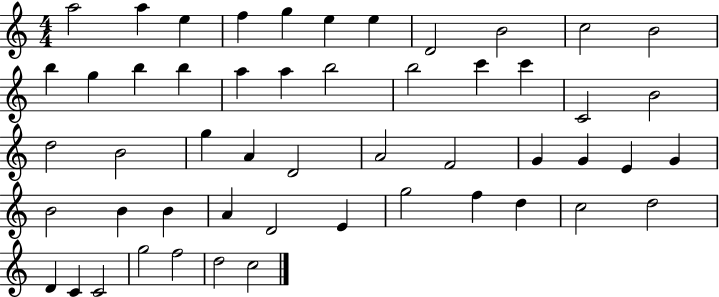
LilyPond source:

{
  \clef treble
  \numericTimeSignature
  \time 4/4
  \key c \major
  a''2 a''4 e''4 | f''4 g''4 e''4 e''4 | d'2 b'2 | c''2 b'2 | \break b''4 g''4 b''4 b''4 | a''4 a''4 b''2 | b''2 c'''4 c'''4 | c'2 b'2 | \break d''2 b'2 | g''4 a'4 d'2 | a'2 f'2 | g'4 g'4 e'4 g'4 | \break b'2 b'4 b'4 | a'4 d'2 e'4 | g''2 f''4 d''4 | c''2 d''2 | \break d'4 c'4 c'2 | g''2 f''2 | d''2 c''2 | \bar "|."
}